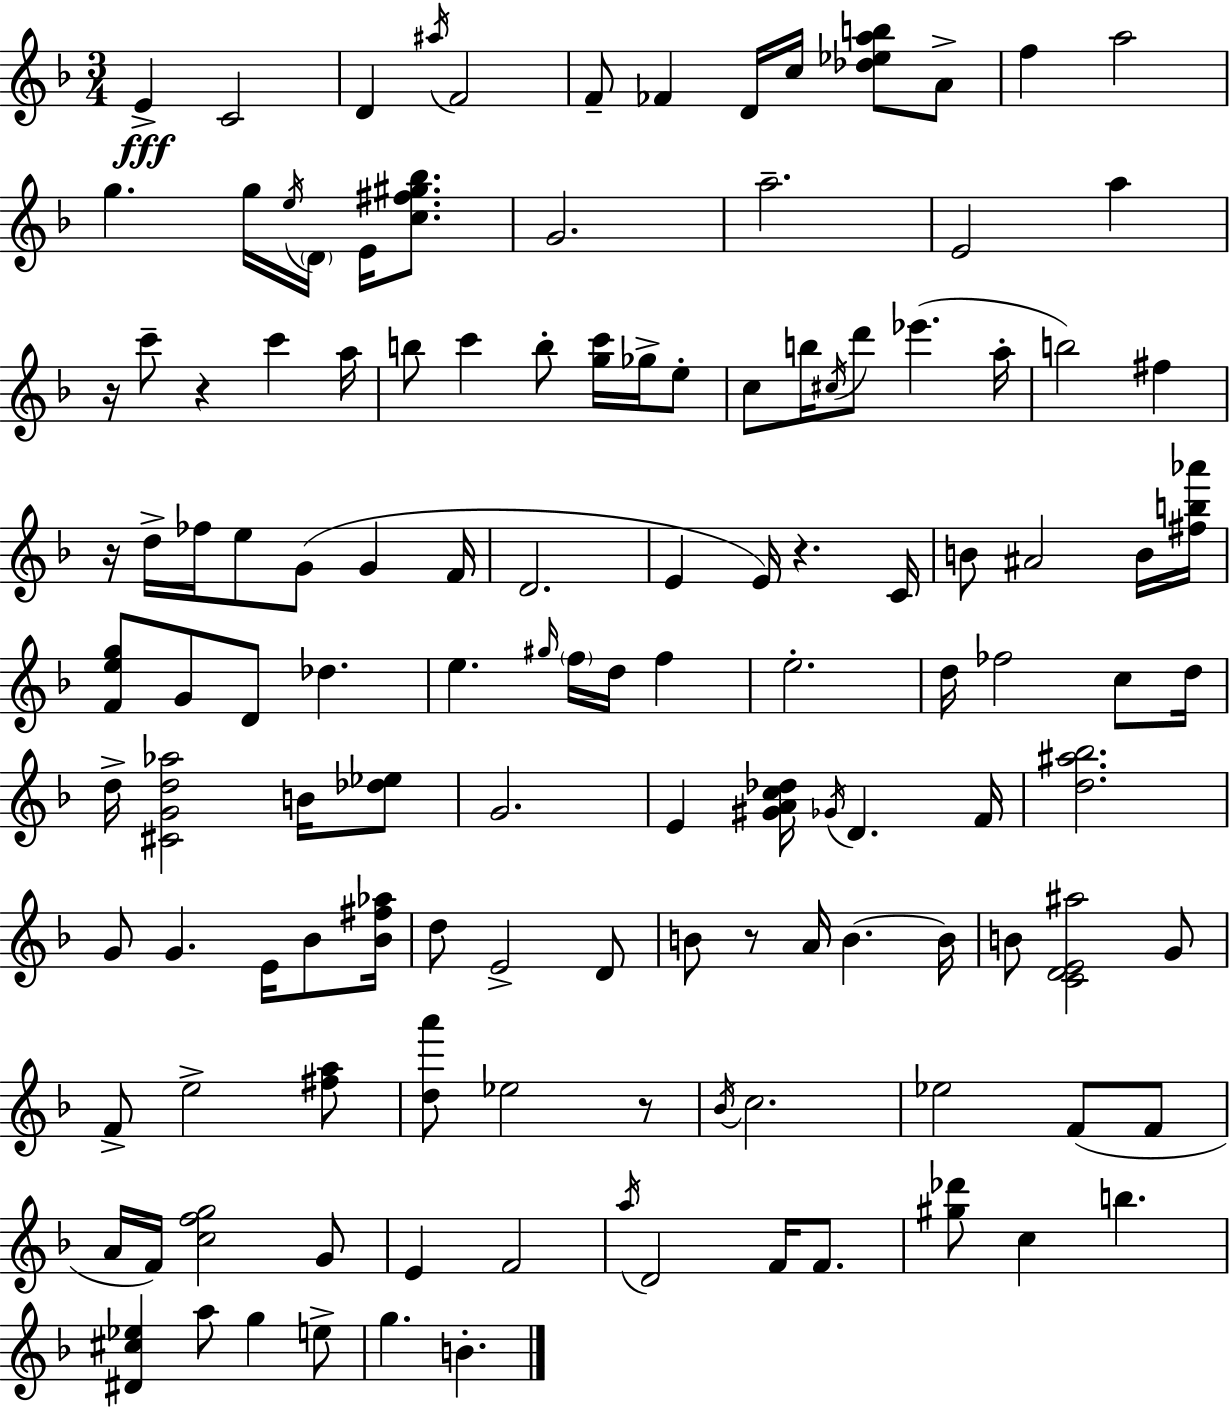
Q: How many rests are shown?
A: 6